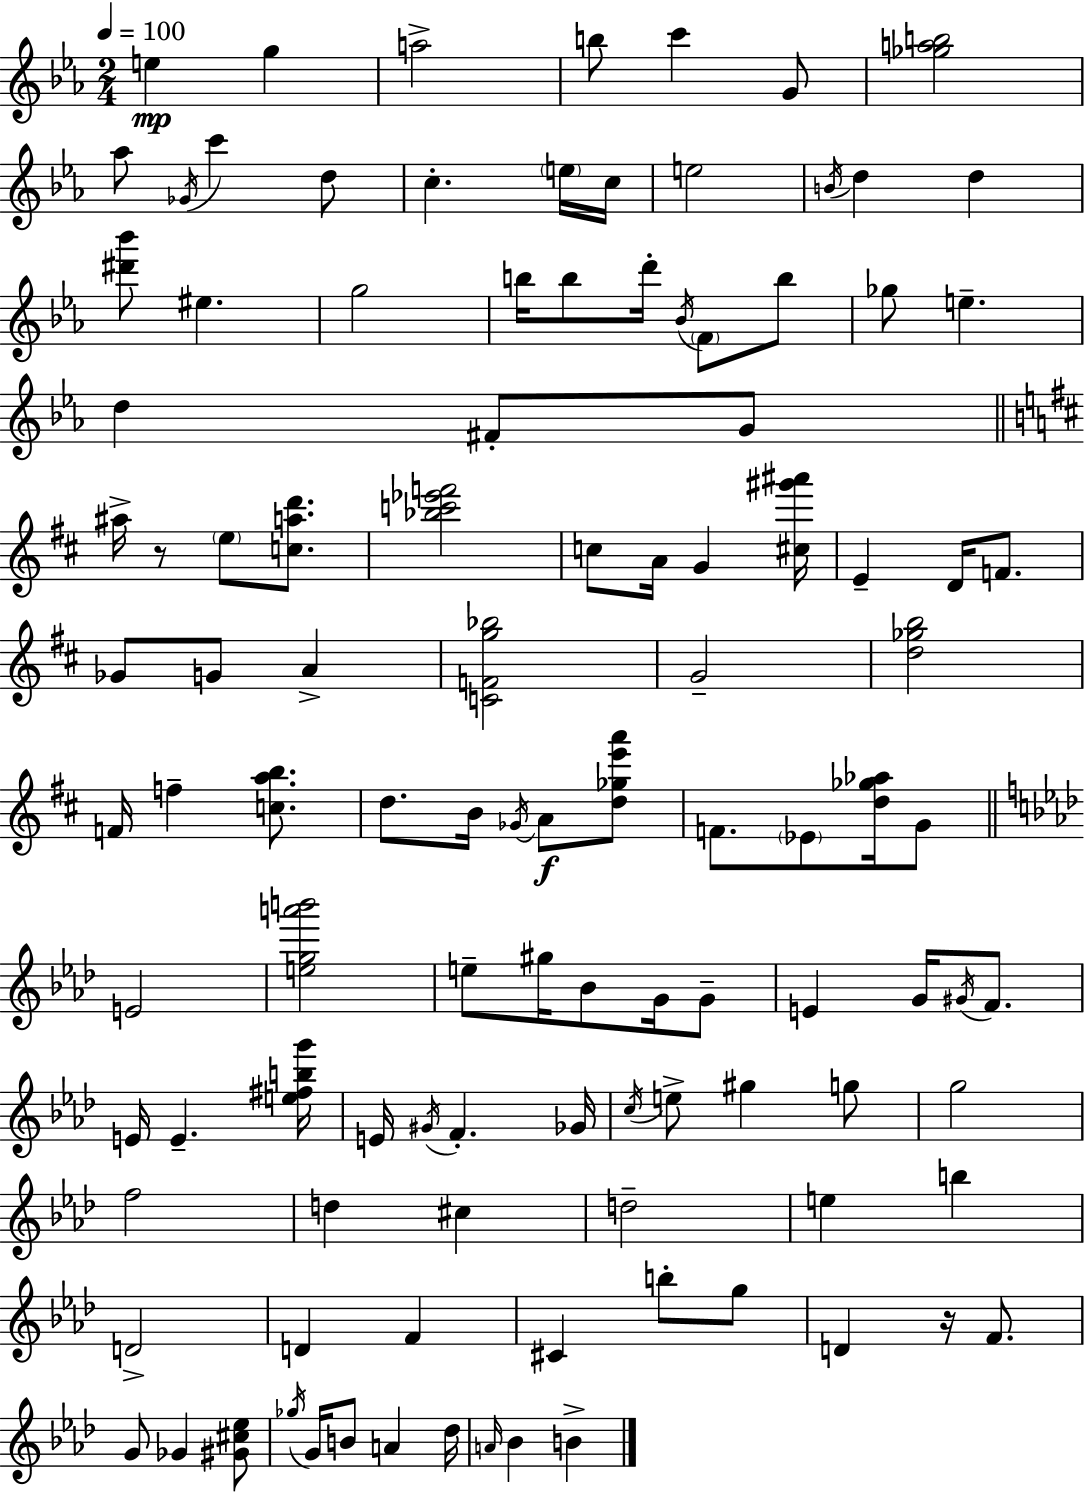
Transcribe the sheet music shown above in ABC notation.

X:1
T:
M:2/4
L:1/8
Q:1/4=100
K:Cm
!mp!=e2 g2 | !accent!=a4 | =b c'2 G | [_g=a=b]4 |
a {/_G/2} c'2 d | .c3 =e/2 c/2 | =e4 | {/=B/2} d2 d2 |
[^d'b'] ^e3 | g4 | =b/2 =b .d'/2 {/_B/2} F =b | _g !tenuto!=e3 |
d2 .^F G ||
K:D
!accent!^a/2 z e [=c=ad']3/2 | [_b=c'_e'=f']4 | =c A/2 G2 [^c^g'^a']/2 | !tenuto!E2 D/2 =F3/2 |
_G =G !accent!A2 | [=C=Fg_b]4 | !tenuto!G4 | [d_gb]4 |
=F/2 !tenuto!=f2 [=cab]3/2 | d3/2 B/2 {/_G/2} !f!A [d_ge'a'] | =F3/2 _E [d_g_a]/2 =G ||
K:Ab
=E4 | [=eg=a'=b']4 | !tenuto!=e ^g/2 B =G/2 !tenuto!=G | =E2 G/2 {/^G/2} F3/2 |
=E/2 !tenuto!=E3 [=e^f=bg']/2 | =E/2 {/^G/2} .F3 _G/2 | {/c/2} !accent!=e ^g2 =g | g4 |
f4 | =d2 ^c2 | !tenuto!=d4 | =e2 =b2 |
!accent!=D4 | =D2 F2 | ^C2 .=b g | =D2 z/2 F3/2 |
G _G2 [^G^ce] | {/_g/2} =G/2 =B =A2 d/2 | {=A/2} B2 !accent!=B2 |]